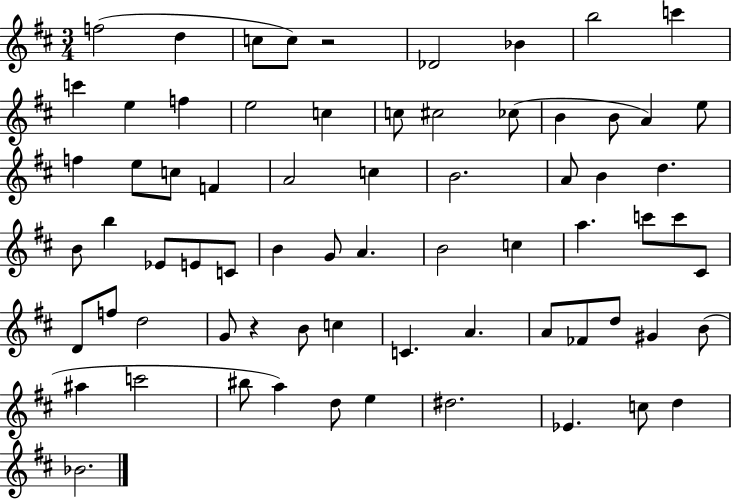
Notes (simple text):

F5/h D5/q C5/e C5/e R/h Db4/h Bb4/q B5/h C6/q C6/q E5/q F5/q E5/h C5/q C5/e C#5/h Cb5/e B4/q B4/e A4/q E5/e F5/q E5/e C5/e F4/q A4/h C5/q B4/h. A4/e B4/q D5/q. B4/e B5/q Eb4/e E4/e C4/e B4/q G4/e A4/q. B4/h C5/q A5/q. C6/e C6/e C#4/e D4/e F5/e D5/h G4/e R/q B4/e C5/q C4/q. A4/q. A4/e Fb4/e D5/e G#4/q B4/e A#5/q C6/h B#5/e A5/q D5/e E5/q D#5/h. Eb4/q. C5/e D5/q Bb4/h.